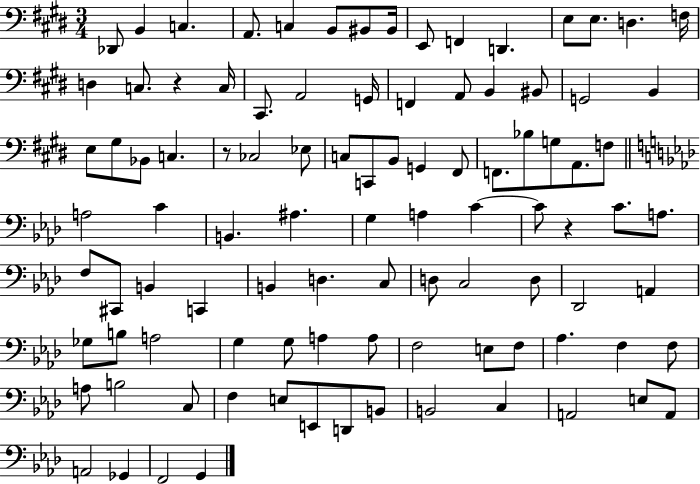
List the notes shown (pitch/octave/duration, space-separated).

Db2/e B2/q C3/q. A2/e. C3/q B2/e B#2/e B#2/s E2/e F2/q D2/q. E3/e E3/e. D3/q. F3/s D3/q C3/e. R/q C3/s C#2/e. A2/h G2/s F2/q A2/e B2/q B#2/e G2/h B2/q E3/e G#3/e Bb2/e C3/q. R/e Cb3/h Eb3/e C3/e C2/e B2/e G2/q F#2/e F2/e. Bb3/e G3/e A2/e. F3/e A3/h C4/q B2/q. A#3/q. G3/q A3/q C4/q C4/e R/q C4/e. A3/e. F3/e C#2/e B2/q C2/q B2/q D3/q. C3/e D3/e C3/h D3/e Db2/h A2/q Gb3/e B3/e A3/h G3/q G3/e A3/q A3/e F3/h E3/e F3/e Ab3/q. F3/q F3/e A3/e B3/h C3/e F3/q E3/e E2/e D2/e B2/e B2/h C3/q A2/h E3/e A2/e A2/h Gb2/q F2/h G2/q